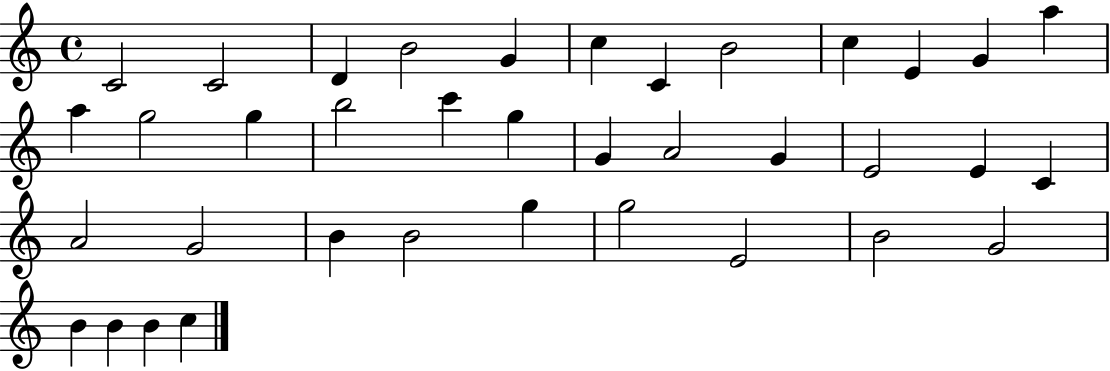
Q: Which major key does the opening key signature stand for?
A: C major